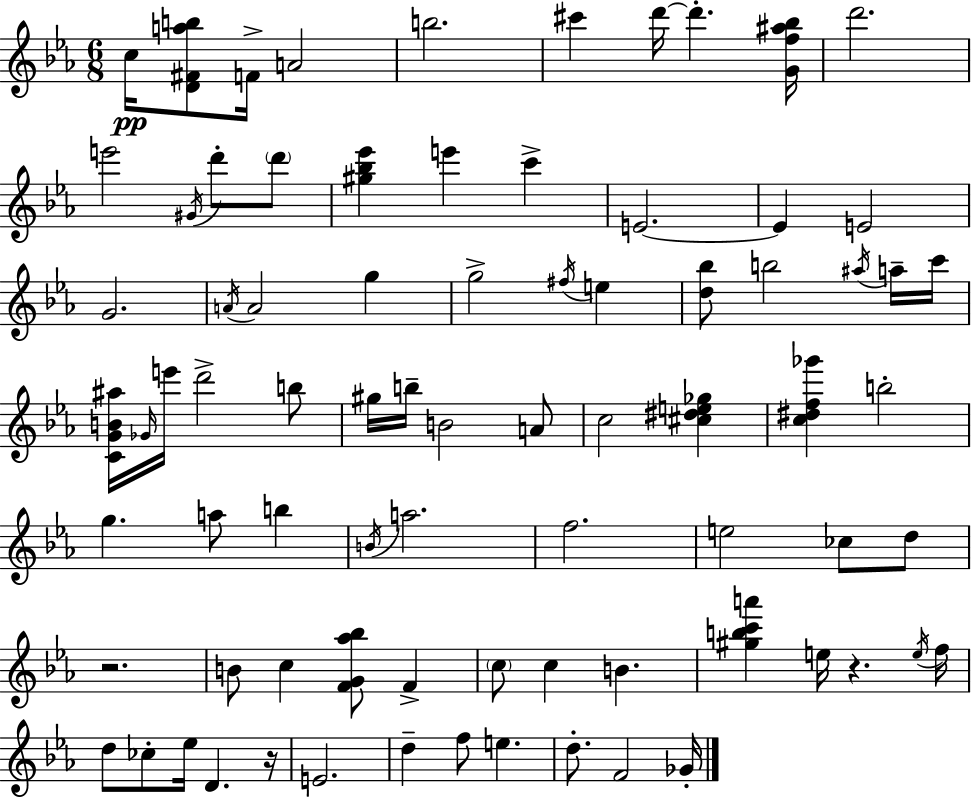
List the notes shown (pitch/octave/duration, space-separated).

C5/s [D4,F#4,A5,B5]/e F4/s A4/h B5/h. C#6/q D6/s D6/q. [G4,F5,A#5,Bb5]/s D6/h. E6/h {G#4/s} D6/e D6/e [G#5,Bb5,Eb6]/q E6/q C6/q E4/h. E4/q E4/h G4/h. {A4/s} A4/h G5/q G5/h {F#5/s} E5/q [D5,Bb5]/e B5/h {A#5/s} A5/s C6/s [C4,G4,B4,A#5]/s {Gb4/s} E6/s D6/h B5/e G#5/s B5/s B4/h A4/e C5/h [C#5,D#5,E5,Gb5]/q [C5,D#5,F5,Gb6]/q B5/h G5/q. A5/e B5/q {B4/s} A5/h. F5/h. E5/h Cb5/e D5/e R/h. B4/e C5/q [F4,G4,Ab5,Bb5]/e F4/q C5/e C5/q B4/q. [G#5,B5,C6,A6]/q E5/s R/q. {E5/s} F5/s D5/e Cb5/e Eb5/s D4/q. R/s E4/h. D5/q F5/e E5/q. D5/e. F4/h Gb4/s